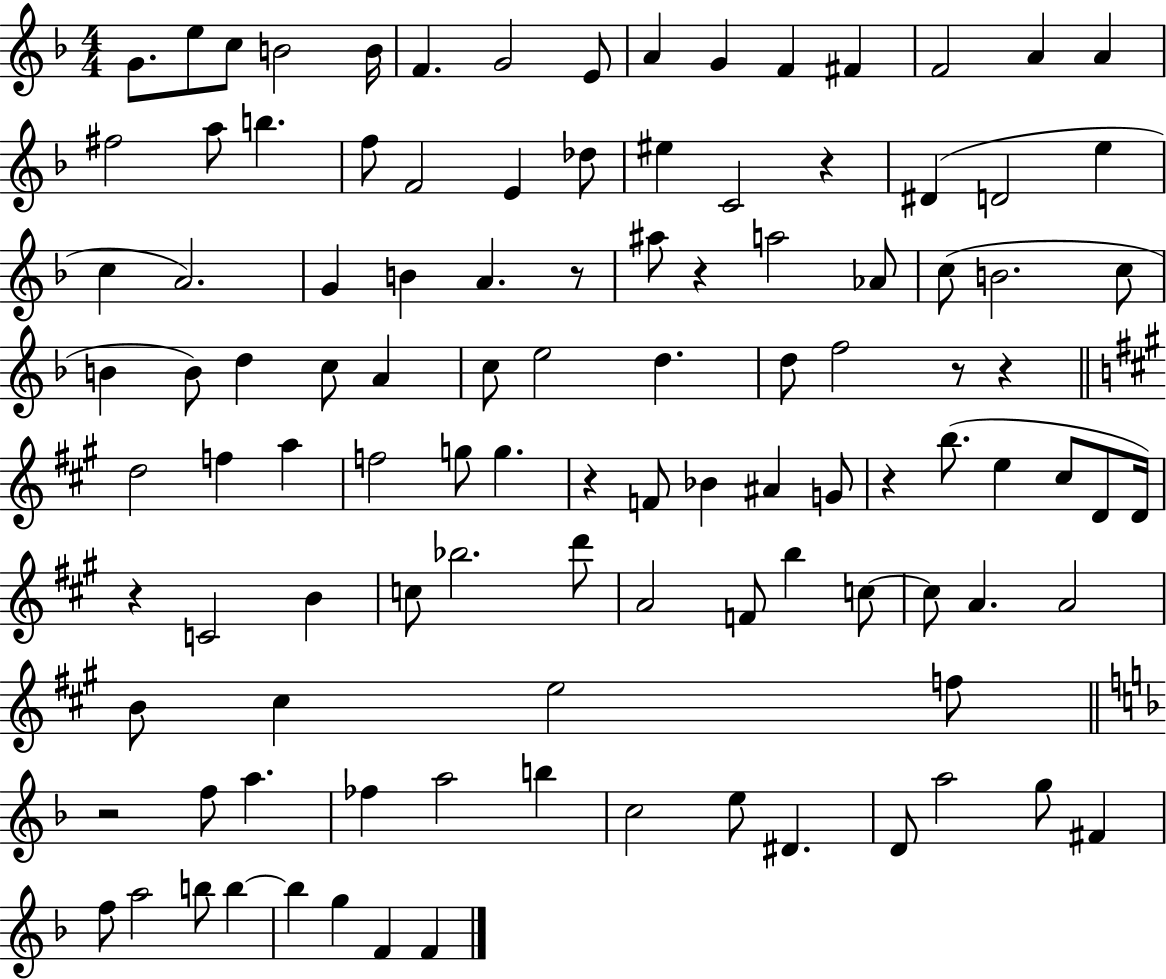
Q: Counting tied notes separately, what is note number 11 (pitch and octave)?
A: F4